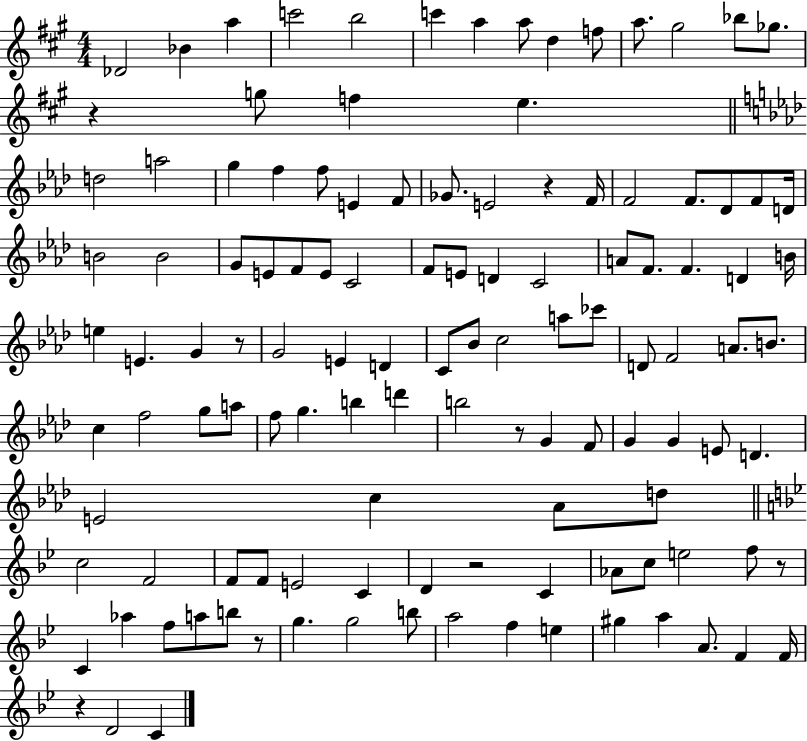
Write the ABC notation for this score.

X:1
T:
M:4/4
L:1/8
K:A
_D4 _B2 a2 | =c'4 b4 | =c'2 a2 a d2 =f | a3/2 g4 _b _g3/2 |
z2 =g =f2 e3 ||
K:Ab
=d4 =a4 | g2 f2 f =E2 F | _G3/2 =E4 z2 F/2 | F4 F3/2 D F =D/2 |
=B4 =B4 | G =E F =E C4 | F =E =D2 C4 | =A F3/2 F3 =D2 =B/2 |
=e2 =E3 G2 z | G4 =E2 =D2 | C B c4 =a _c' | =D F4 =A3/2 =B3/2 |
c2 f4 g =a | f g3 =b2 =d'2 | =b4 z G2 F | G2 G2 =E =D3 |
=E4 c2 A =d ||
K:Bb
c4 F4 | F F =E4 C2 | D2 z4 C2 | _A c =e4 f z |
C2 _a2 f =a =b z | g3 g4 =b | a4 f2 =e2 | ^g2 a2 A3/2 F2 F/2 |
z2 D4 C2 |]